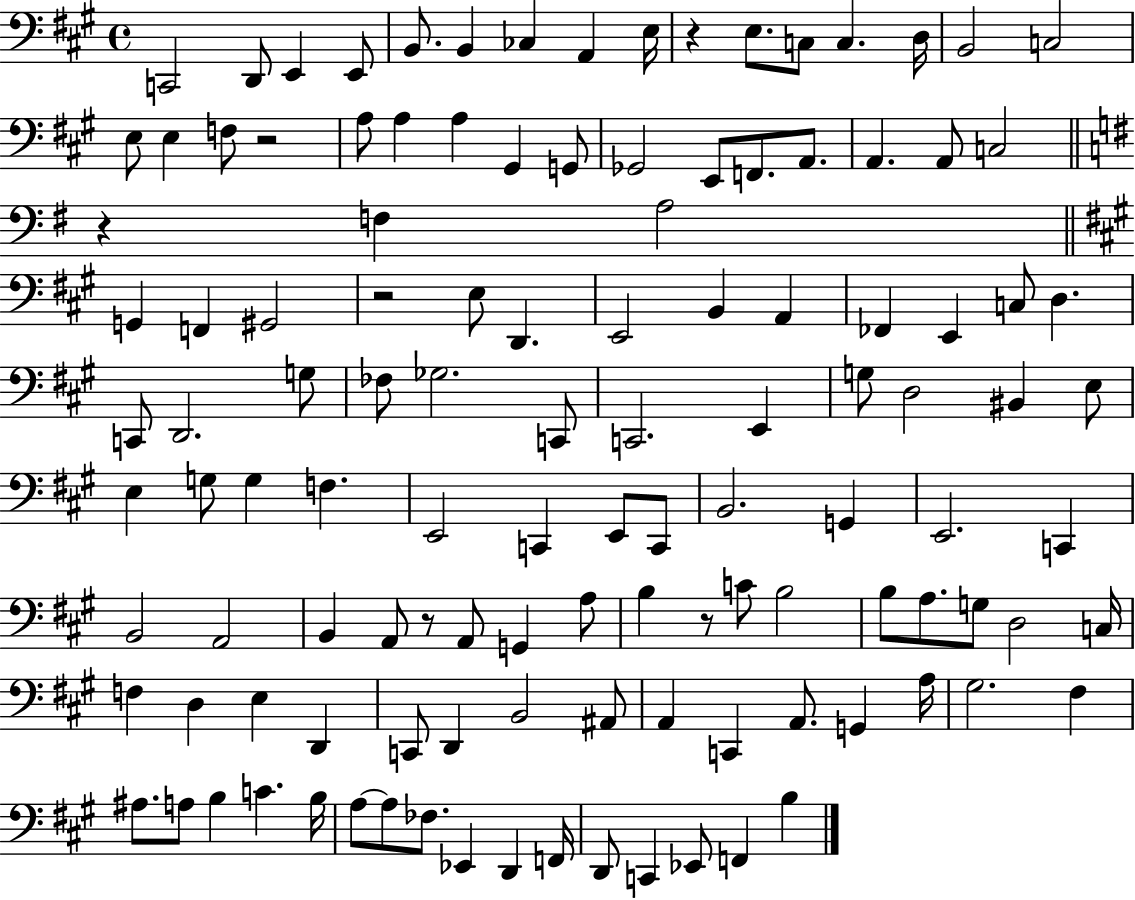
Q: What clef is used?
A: bass